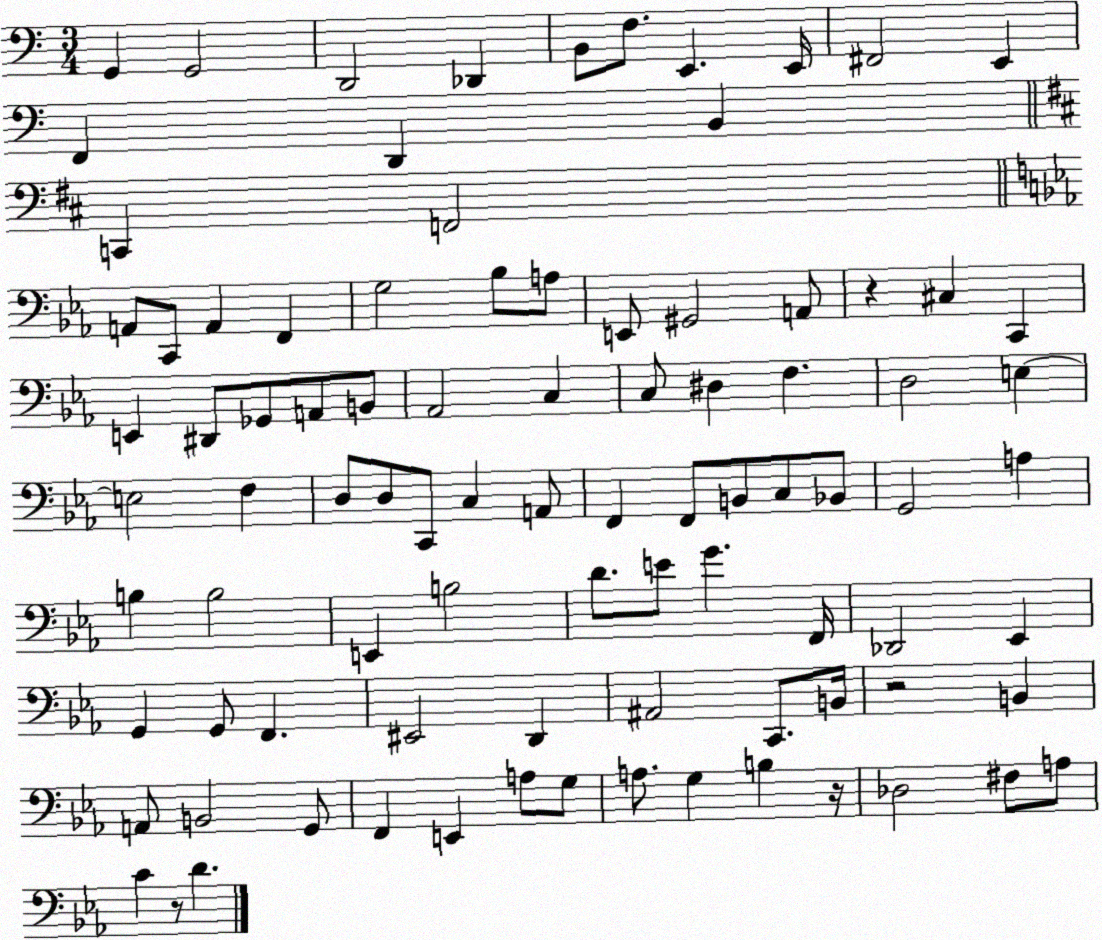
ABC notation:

X:1
T:
M:3/4
L:1/8
K:C clef=bass
G,,2 G,,4 | D,,4 _D,,2 | B,, F,3/2 E,,3 E,,/2 | ^F,,4 E,,2 |
F,,2 D,,2 B,,2 ||
K:D clef=bass
=C,,2 =F,,4 ||
K:Eb clef=bass
=A,, C,, =A,,2 F,,2 | G,4 B, =A, | =E,, ^G,,4 =A,, | z2 ^C,2 =C,,2 |
=E,,2 ^D,, _G,, =A,, =B,, | A,,4 C,2 | C, ^D,2 F,3 | D,4 =E,2- |
=E,4 F,2 | D, D, C,, C,2 =A,, | F,,2 F,, =B,, C, _B,, | G,,4 =A,2 |
=B,2 =B,4 | =E,,2 =B,4 | D3/2 =E G3 F,,/2 | _D,,4 E,,2 |
G,,2 G,, F,,3 | ^E,,4 D,,2 | ^A,,4 C,,3/2 =B,,/2 | z4 =B,,2 |
=A,, =B,,4 G,, | F,,2 =E,,2 =A, G, | =A,3/2 G,2 =B,2 z/2 | _D,4 ^F, =A, |
C2 z D3 |]